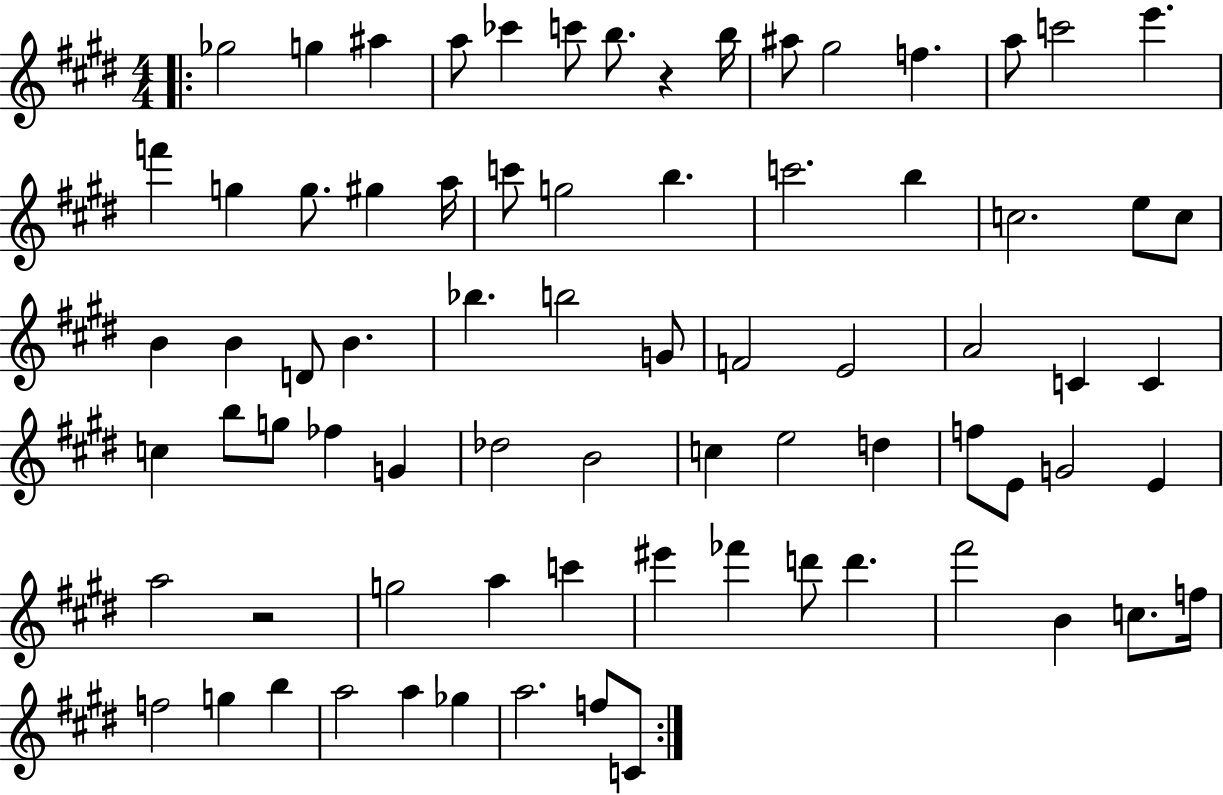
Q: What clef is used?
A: treble